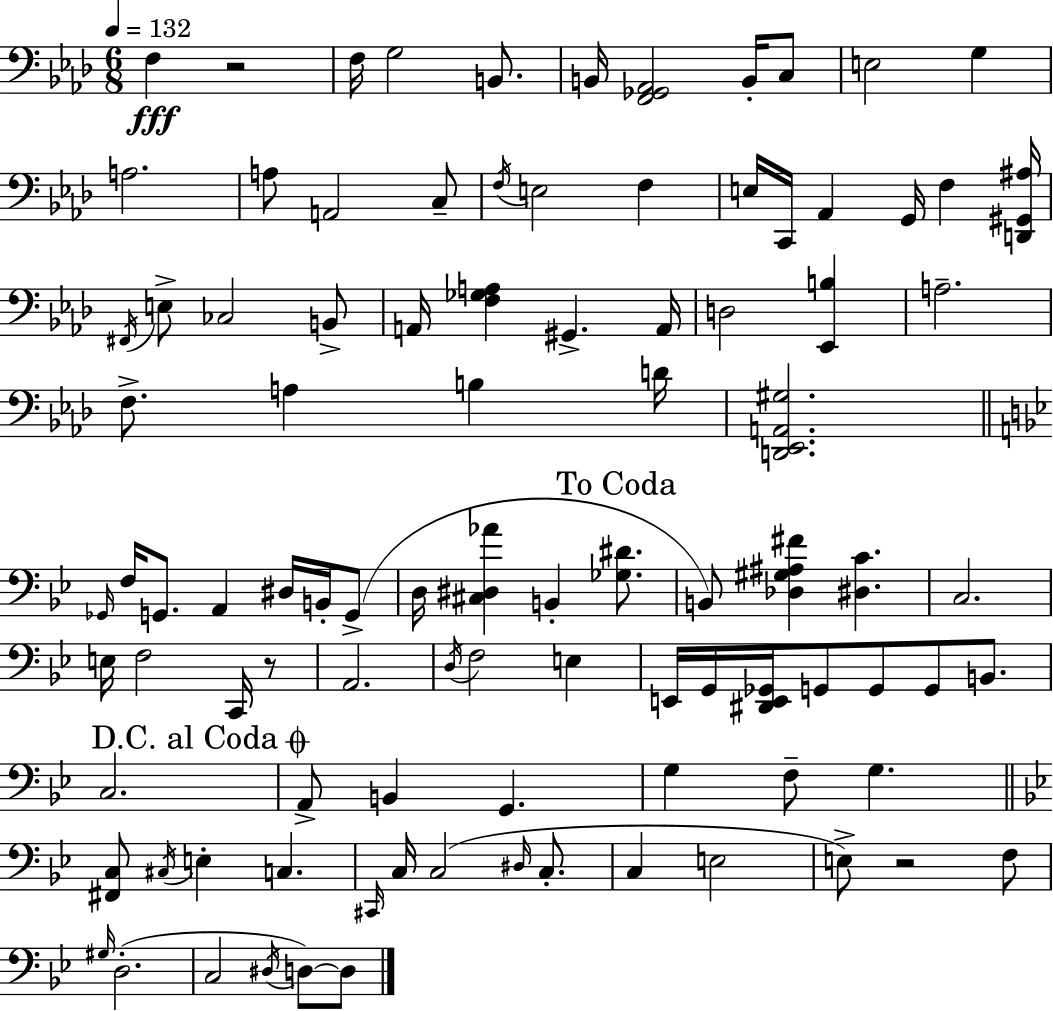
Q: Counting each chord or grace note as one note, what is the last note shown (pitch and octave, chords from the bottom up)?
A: D3